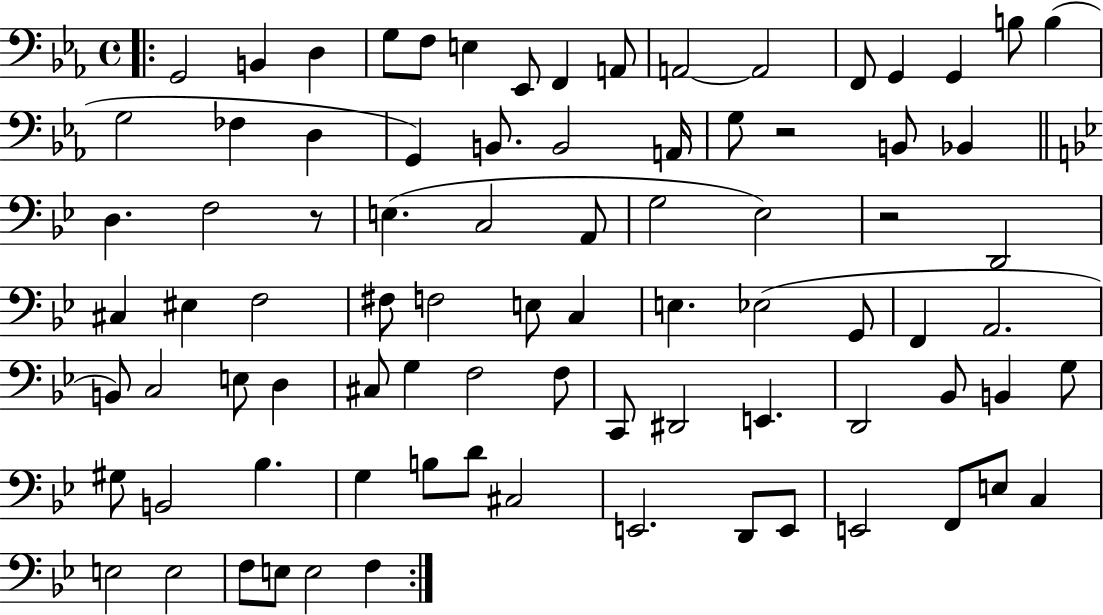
{
  \clef bass
  \time 4/4
  \defaultTimeSignature
  \key ees \major
  \repeat volta 2 { \bar ".|:" g,2 b,4 d4 | g8 f8 e4 ees,8 f,4 a,8 | a,2~ a,2 | f,8 g,4 g,4 b8 b4( | \break g2 fes4 d4 | g,4) b,8. b,2 a,16 | g8 r2 b,8 bes,4 | \bar "||" \break \key bes \major d4. f2 r8 | e4.( c2 a,8 | g2 ees2) | r2 d,2 | \break cis4 eis4 f2 | fis8 f2 e8 c4 | e4. ees2( g,8 | f,4 a,2. | \break b,8) c2 e8 d4 | cis8 g4 f2 f8 | c,8 dis,2 e,4. | d,2 bes,8 b,4 g8 | \break gis8 b,2 bes4. | g4 b8 d'8 cis2 | e,2. d,8 e,8 | e,2 f,8 e8 c4 | \break e2 e2 | f8 e8 e2 f4 | }
}